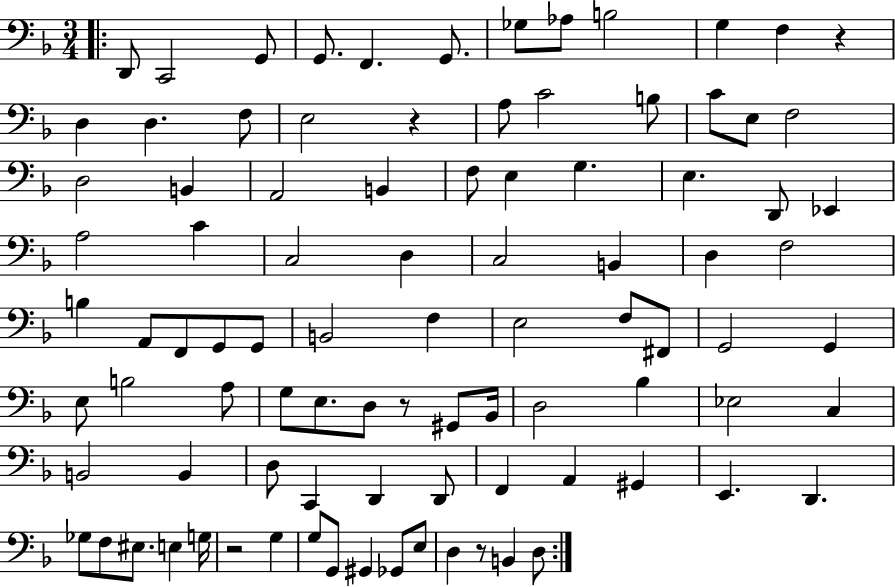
X:1
T:
M:3/4
L:1/8
K:F clef=bass
|: D,, C,,4 G,, | G,,3/2 F,,3 G,,3/2 | _G, _A, =B,4 | G,2 F,2 z2 |
D,2 D,3 F, | E,4 z2 | A, C4 =B, | C E, F,4 |
D,4 =B,,2 | A,,4 =B,,2 | F, E,2 G,3 | E,3 D,, _E,,2 |
A,4 C2 | C,4 D,2 | C,4 =B,,2 | D,2 F,4 |
=B,2 A,, F,, G,, G,, | =B,,4 F,2 | E,4 F, ^F,, | G,,4 G,,2 |
E, =B,4 A, | G, E,3/2 D, z ^G,, B,,/2 | D,4 B,2 | _E,4 C,2 |
=B,,4 =B,,2 | D, C,,2 D,,2 D,, | F,,2 A,,2 ^G,,2 | E,,3 D,,3 |
_G, F, ^E,3/2 =E,2 =G,/2 | z4 G,2 | G, G,, ^G,,2 _G,, E, | D,2 z =B,,2 D, :|